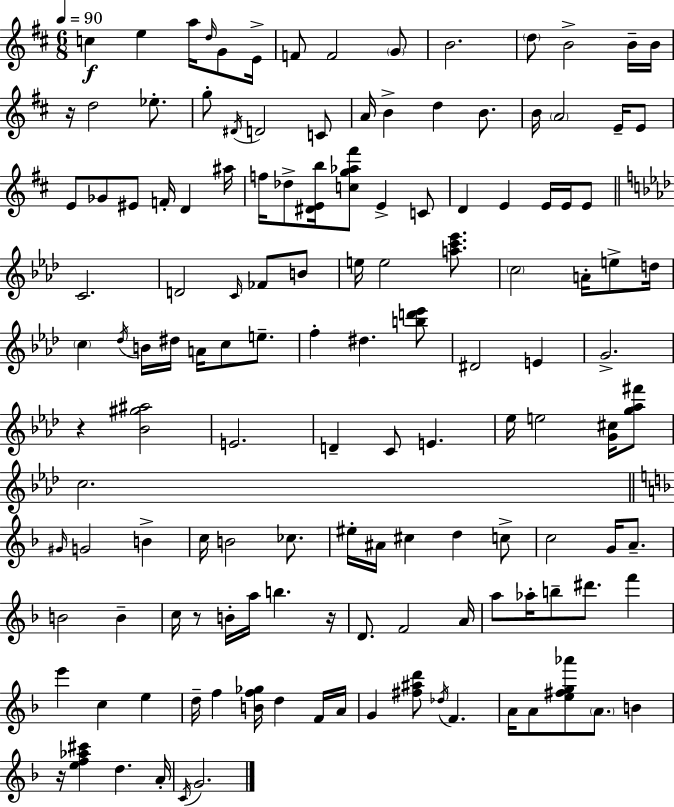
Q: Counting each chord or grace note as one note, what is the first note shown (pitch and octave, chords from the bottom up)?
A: C5